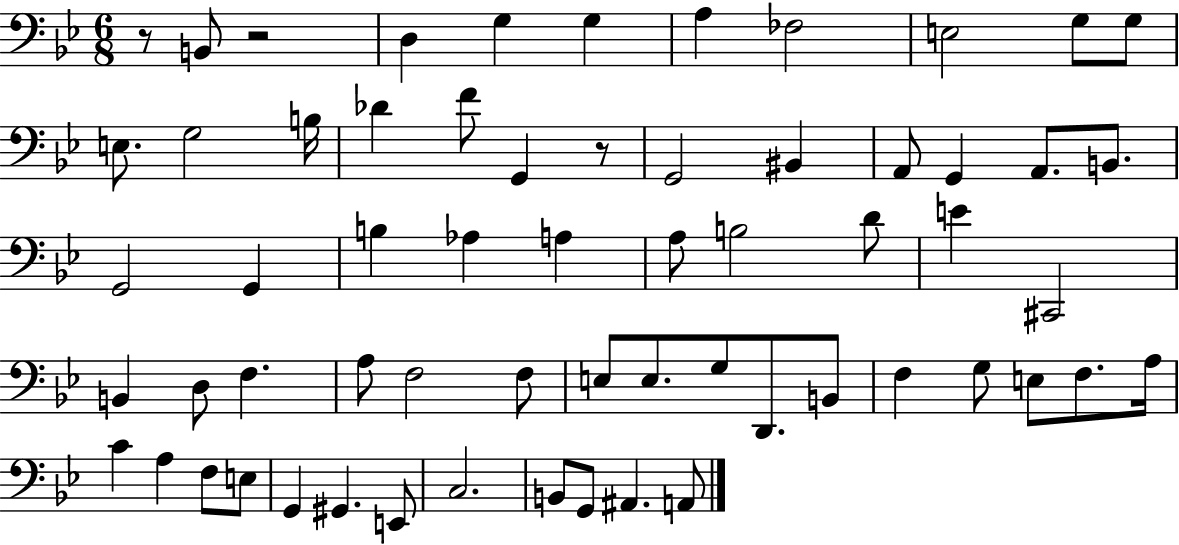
{
  \clef bass
  \numericTimeSignature
  \time 6/8
  \key bes \major
  r8 b,8 r2 | d4 g4 g4 | a4 fes2 | e2 g8 g8 | \break e8. g2 b16 | des'4 f'8 g,4 r8 | g,2 bis,4 | a,8 g,4 a,8. b,8. | \break g,2 g,4 | b4 aes4 a4 | a8 b2 d'8 | e'4 cis,2 | \break b,4 d8 f4. | a8 f2 f8 | e8 e8. g8 d,8. b,8 | f4 g8 e8 f8. a16 | \break c'4 a4 f8 e8 | g,4 gis,4. e,8 | c2. | b,8 g,8 ais,4. a,8 | \break \bar "|."
}